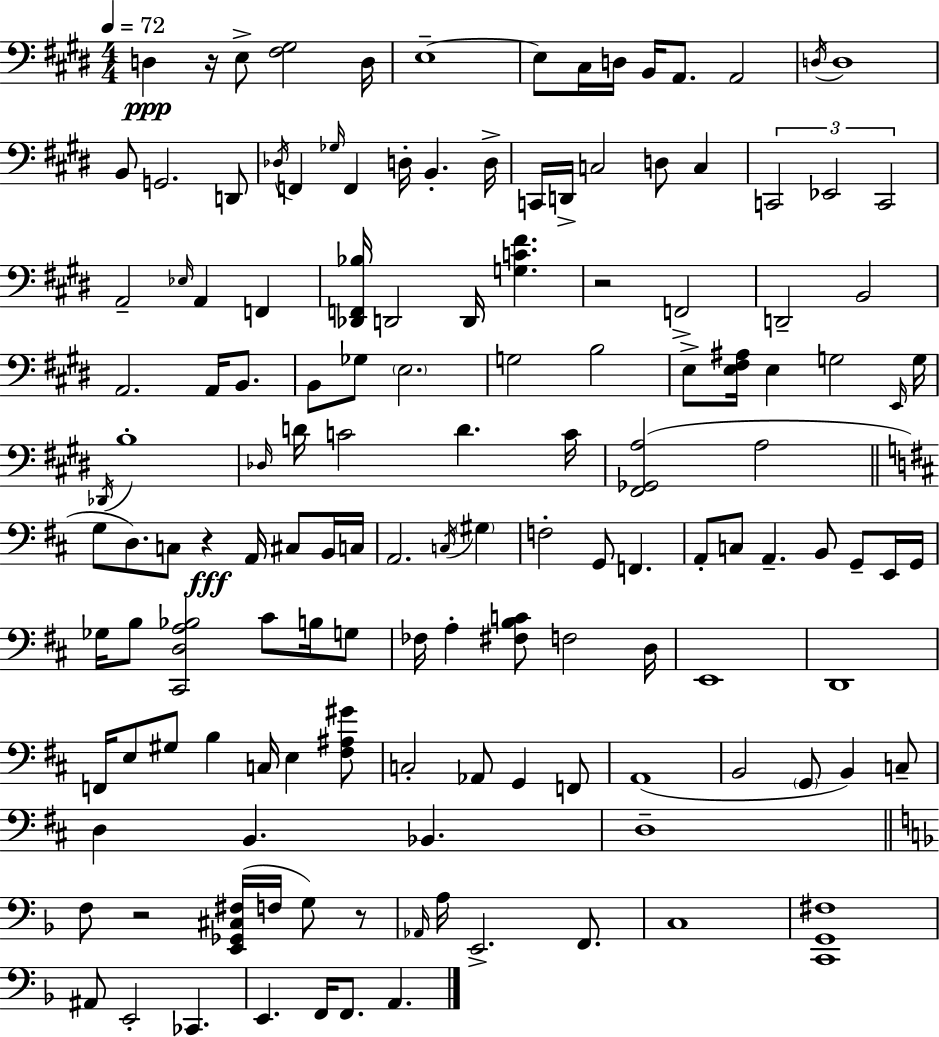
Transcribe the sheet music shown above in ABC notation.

X:1
T:
M:4/4
L:1/8
Q:1/4=72
K:E clef=bass
!ppp!=D,2 z/2 !accent!E, [F,G,]4 =D,/2 | !tenuto!E,8- | E, C,/2 =D,/2 B,,/2 A,,3/2 A,,4 | {/=D,/2} =D,8 |
B,, =G,,6 =D,, | {/_D,/2} =F,,2 {_G,/2} =F,,2 .=D,/2 .B,,3 !accent!=D,/2 | =C,,/2 !accent!=D,,/2 =C,4 =D, =C,2 | (3=C,,4 _E,,4 =C,,4 |
!tenuto!A,,4 {_E,/2} A,,2 =F,,2 | [_D,,=F,,_B,]/2 =D,,4 =D,,/2 [=G,=C^F]3 | z4 !accent!=F,,4 | !tenuto!=D,,4 B,,4 |
A,,6 A,,/2 B,,3/2 | B,, _G, E,6 | =G,4 B,4 | !accent!E, [E,F,^A,]/2 E,2 =G,4 {E,,/2} =G,/2 |
{/_D,,/2} .B,8 | {_D,/2} =D/2 =C4 =D3 =C/2 | ([F,,_G,,A,]4 A,4 ||
K:D clef=bass
G, D,3/2) =C, !fff!z2 A,,/2 ^C, B,,/2 =C,/2 | A,,6 {/=C,/2} ^G,2 | .=F,4 G,, =F,,3 | .A,, =C, !tenuto!A,,3 B,, !tenuto!G,, E,,/2 G,,/2 |
_G,/2 B, [C,,D,A,_B,]4 C =B,/2 =G, | _F,/2 .A,2 [^F,B,=C] =F,4 D,/2 | E,,8 | D,,8 |
=F,,/2 E, ^G, B,2 =C,/2 E,2 [^F,^A,^G] | .=C,4 _A,, G,,2 =F,, | (A,,8 | B,,4 G,, B,,2) !tenuto!=C, |
D,2 B,,3 _B,,3 | !tenuto!D,8 ||
K:Dm clef=bass
F, z4 ([E,,_G,,^C,^F,]/2 =F,/2 =G,) z | {_A,,/2} =A,/2 !accent!E,,6 F,,3/2 | C,8 | [C,,G,,^F,]8 |
^A,, .E,,4 _C,,3 | E,,3 F,,/2 F,,3/2 A,,3 |]